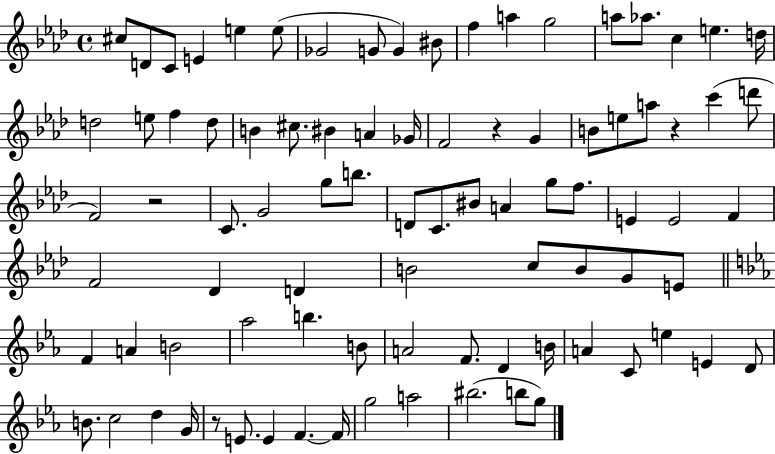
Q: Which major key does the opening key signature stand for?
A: Ab major